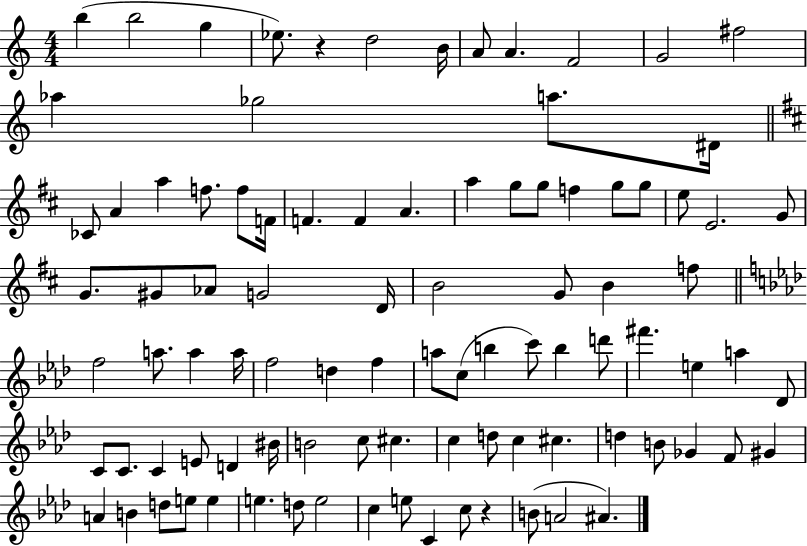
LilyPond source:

{
  \clef treble
  \numericTimeSignature
  \time 4/4
  \key c \major
  b''4( b''2 g''4 | ees''8.) r4 d''2 b'16 | a'8 a'4. f'2 | g'2 fis''2 | \break aes''4 ges''2 a''8. dis'16 | \bar "||" \break \key b \minor ces'8 a'4 a''4 f''8. f''8 f'16 | f'4. f'4 a'4. | a''4 g''8 g''8 f''4 g''8 g''8 | e''8 e'2. g'8 | \break g'8. gis'8 aes'8 g'2 d'16 | b'2 g'8 b'4 f''8 | \bar "||" \break \key aes \major f''2 a''8. a''4 a''16 | f''2 d''4 f''4 | a''8 c''8( b''4 c'''8) b''4 d'''8 | fis'''4. e''4 a''4 des'8 | \break c'8 c'8. c'4 e'8 d'4 bis'16 | b'2 c''8 cis''4. | c''4 d''8 c''4 cis''4. | d''4 b'8 ges'4 f'8 gis'4 | \break a'4 b'4 d''8 e''8 e''4 | e''4. d''8 e''2 | c''4 e''8 c'4 c''8 r4 | b'8( a'2 ais'4.) | \break \bar "|."
}